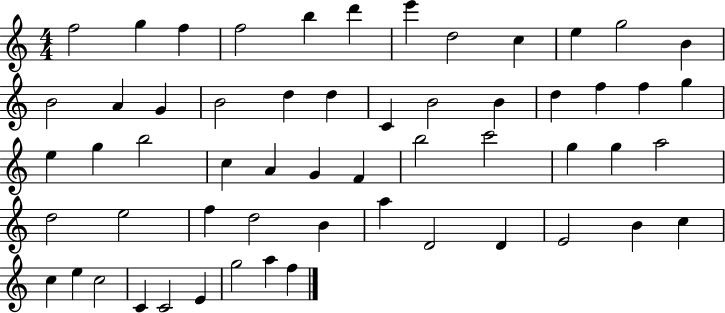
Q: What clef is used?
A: treble